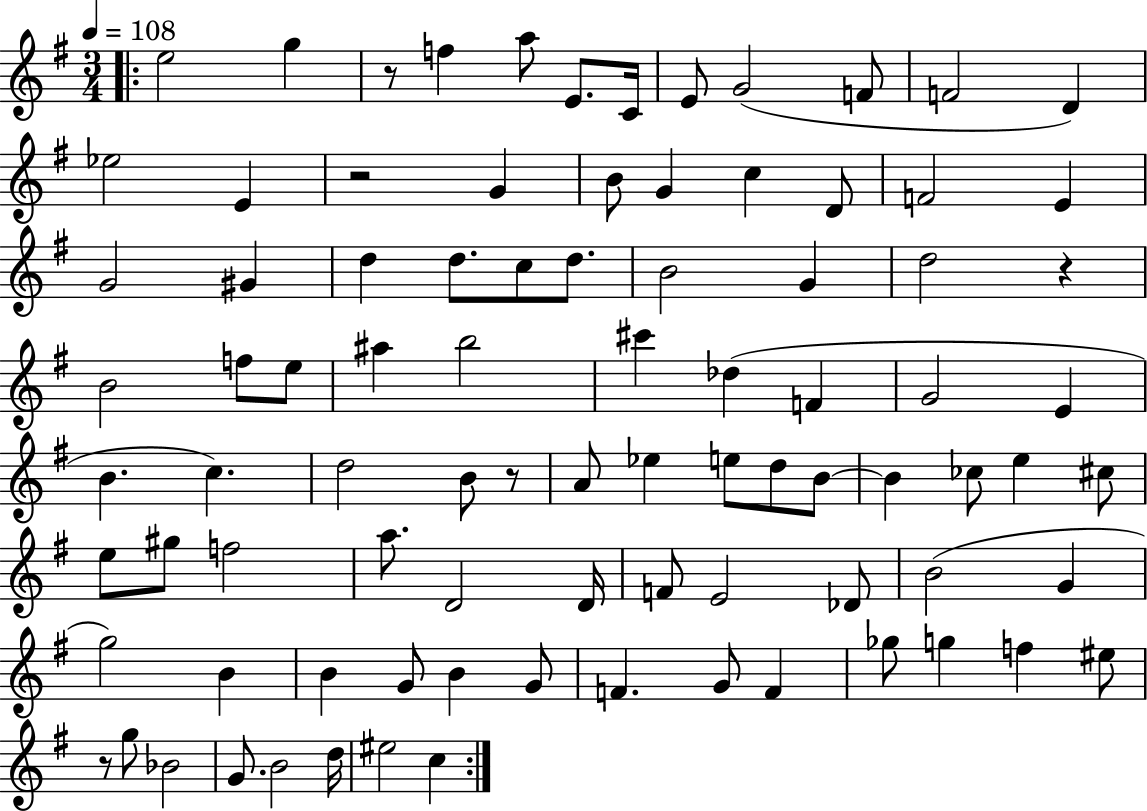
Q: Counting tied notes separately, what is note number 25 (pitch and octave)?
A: C5